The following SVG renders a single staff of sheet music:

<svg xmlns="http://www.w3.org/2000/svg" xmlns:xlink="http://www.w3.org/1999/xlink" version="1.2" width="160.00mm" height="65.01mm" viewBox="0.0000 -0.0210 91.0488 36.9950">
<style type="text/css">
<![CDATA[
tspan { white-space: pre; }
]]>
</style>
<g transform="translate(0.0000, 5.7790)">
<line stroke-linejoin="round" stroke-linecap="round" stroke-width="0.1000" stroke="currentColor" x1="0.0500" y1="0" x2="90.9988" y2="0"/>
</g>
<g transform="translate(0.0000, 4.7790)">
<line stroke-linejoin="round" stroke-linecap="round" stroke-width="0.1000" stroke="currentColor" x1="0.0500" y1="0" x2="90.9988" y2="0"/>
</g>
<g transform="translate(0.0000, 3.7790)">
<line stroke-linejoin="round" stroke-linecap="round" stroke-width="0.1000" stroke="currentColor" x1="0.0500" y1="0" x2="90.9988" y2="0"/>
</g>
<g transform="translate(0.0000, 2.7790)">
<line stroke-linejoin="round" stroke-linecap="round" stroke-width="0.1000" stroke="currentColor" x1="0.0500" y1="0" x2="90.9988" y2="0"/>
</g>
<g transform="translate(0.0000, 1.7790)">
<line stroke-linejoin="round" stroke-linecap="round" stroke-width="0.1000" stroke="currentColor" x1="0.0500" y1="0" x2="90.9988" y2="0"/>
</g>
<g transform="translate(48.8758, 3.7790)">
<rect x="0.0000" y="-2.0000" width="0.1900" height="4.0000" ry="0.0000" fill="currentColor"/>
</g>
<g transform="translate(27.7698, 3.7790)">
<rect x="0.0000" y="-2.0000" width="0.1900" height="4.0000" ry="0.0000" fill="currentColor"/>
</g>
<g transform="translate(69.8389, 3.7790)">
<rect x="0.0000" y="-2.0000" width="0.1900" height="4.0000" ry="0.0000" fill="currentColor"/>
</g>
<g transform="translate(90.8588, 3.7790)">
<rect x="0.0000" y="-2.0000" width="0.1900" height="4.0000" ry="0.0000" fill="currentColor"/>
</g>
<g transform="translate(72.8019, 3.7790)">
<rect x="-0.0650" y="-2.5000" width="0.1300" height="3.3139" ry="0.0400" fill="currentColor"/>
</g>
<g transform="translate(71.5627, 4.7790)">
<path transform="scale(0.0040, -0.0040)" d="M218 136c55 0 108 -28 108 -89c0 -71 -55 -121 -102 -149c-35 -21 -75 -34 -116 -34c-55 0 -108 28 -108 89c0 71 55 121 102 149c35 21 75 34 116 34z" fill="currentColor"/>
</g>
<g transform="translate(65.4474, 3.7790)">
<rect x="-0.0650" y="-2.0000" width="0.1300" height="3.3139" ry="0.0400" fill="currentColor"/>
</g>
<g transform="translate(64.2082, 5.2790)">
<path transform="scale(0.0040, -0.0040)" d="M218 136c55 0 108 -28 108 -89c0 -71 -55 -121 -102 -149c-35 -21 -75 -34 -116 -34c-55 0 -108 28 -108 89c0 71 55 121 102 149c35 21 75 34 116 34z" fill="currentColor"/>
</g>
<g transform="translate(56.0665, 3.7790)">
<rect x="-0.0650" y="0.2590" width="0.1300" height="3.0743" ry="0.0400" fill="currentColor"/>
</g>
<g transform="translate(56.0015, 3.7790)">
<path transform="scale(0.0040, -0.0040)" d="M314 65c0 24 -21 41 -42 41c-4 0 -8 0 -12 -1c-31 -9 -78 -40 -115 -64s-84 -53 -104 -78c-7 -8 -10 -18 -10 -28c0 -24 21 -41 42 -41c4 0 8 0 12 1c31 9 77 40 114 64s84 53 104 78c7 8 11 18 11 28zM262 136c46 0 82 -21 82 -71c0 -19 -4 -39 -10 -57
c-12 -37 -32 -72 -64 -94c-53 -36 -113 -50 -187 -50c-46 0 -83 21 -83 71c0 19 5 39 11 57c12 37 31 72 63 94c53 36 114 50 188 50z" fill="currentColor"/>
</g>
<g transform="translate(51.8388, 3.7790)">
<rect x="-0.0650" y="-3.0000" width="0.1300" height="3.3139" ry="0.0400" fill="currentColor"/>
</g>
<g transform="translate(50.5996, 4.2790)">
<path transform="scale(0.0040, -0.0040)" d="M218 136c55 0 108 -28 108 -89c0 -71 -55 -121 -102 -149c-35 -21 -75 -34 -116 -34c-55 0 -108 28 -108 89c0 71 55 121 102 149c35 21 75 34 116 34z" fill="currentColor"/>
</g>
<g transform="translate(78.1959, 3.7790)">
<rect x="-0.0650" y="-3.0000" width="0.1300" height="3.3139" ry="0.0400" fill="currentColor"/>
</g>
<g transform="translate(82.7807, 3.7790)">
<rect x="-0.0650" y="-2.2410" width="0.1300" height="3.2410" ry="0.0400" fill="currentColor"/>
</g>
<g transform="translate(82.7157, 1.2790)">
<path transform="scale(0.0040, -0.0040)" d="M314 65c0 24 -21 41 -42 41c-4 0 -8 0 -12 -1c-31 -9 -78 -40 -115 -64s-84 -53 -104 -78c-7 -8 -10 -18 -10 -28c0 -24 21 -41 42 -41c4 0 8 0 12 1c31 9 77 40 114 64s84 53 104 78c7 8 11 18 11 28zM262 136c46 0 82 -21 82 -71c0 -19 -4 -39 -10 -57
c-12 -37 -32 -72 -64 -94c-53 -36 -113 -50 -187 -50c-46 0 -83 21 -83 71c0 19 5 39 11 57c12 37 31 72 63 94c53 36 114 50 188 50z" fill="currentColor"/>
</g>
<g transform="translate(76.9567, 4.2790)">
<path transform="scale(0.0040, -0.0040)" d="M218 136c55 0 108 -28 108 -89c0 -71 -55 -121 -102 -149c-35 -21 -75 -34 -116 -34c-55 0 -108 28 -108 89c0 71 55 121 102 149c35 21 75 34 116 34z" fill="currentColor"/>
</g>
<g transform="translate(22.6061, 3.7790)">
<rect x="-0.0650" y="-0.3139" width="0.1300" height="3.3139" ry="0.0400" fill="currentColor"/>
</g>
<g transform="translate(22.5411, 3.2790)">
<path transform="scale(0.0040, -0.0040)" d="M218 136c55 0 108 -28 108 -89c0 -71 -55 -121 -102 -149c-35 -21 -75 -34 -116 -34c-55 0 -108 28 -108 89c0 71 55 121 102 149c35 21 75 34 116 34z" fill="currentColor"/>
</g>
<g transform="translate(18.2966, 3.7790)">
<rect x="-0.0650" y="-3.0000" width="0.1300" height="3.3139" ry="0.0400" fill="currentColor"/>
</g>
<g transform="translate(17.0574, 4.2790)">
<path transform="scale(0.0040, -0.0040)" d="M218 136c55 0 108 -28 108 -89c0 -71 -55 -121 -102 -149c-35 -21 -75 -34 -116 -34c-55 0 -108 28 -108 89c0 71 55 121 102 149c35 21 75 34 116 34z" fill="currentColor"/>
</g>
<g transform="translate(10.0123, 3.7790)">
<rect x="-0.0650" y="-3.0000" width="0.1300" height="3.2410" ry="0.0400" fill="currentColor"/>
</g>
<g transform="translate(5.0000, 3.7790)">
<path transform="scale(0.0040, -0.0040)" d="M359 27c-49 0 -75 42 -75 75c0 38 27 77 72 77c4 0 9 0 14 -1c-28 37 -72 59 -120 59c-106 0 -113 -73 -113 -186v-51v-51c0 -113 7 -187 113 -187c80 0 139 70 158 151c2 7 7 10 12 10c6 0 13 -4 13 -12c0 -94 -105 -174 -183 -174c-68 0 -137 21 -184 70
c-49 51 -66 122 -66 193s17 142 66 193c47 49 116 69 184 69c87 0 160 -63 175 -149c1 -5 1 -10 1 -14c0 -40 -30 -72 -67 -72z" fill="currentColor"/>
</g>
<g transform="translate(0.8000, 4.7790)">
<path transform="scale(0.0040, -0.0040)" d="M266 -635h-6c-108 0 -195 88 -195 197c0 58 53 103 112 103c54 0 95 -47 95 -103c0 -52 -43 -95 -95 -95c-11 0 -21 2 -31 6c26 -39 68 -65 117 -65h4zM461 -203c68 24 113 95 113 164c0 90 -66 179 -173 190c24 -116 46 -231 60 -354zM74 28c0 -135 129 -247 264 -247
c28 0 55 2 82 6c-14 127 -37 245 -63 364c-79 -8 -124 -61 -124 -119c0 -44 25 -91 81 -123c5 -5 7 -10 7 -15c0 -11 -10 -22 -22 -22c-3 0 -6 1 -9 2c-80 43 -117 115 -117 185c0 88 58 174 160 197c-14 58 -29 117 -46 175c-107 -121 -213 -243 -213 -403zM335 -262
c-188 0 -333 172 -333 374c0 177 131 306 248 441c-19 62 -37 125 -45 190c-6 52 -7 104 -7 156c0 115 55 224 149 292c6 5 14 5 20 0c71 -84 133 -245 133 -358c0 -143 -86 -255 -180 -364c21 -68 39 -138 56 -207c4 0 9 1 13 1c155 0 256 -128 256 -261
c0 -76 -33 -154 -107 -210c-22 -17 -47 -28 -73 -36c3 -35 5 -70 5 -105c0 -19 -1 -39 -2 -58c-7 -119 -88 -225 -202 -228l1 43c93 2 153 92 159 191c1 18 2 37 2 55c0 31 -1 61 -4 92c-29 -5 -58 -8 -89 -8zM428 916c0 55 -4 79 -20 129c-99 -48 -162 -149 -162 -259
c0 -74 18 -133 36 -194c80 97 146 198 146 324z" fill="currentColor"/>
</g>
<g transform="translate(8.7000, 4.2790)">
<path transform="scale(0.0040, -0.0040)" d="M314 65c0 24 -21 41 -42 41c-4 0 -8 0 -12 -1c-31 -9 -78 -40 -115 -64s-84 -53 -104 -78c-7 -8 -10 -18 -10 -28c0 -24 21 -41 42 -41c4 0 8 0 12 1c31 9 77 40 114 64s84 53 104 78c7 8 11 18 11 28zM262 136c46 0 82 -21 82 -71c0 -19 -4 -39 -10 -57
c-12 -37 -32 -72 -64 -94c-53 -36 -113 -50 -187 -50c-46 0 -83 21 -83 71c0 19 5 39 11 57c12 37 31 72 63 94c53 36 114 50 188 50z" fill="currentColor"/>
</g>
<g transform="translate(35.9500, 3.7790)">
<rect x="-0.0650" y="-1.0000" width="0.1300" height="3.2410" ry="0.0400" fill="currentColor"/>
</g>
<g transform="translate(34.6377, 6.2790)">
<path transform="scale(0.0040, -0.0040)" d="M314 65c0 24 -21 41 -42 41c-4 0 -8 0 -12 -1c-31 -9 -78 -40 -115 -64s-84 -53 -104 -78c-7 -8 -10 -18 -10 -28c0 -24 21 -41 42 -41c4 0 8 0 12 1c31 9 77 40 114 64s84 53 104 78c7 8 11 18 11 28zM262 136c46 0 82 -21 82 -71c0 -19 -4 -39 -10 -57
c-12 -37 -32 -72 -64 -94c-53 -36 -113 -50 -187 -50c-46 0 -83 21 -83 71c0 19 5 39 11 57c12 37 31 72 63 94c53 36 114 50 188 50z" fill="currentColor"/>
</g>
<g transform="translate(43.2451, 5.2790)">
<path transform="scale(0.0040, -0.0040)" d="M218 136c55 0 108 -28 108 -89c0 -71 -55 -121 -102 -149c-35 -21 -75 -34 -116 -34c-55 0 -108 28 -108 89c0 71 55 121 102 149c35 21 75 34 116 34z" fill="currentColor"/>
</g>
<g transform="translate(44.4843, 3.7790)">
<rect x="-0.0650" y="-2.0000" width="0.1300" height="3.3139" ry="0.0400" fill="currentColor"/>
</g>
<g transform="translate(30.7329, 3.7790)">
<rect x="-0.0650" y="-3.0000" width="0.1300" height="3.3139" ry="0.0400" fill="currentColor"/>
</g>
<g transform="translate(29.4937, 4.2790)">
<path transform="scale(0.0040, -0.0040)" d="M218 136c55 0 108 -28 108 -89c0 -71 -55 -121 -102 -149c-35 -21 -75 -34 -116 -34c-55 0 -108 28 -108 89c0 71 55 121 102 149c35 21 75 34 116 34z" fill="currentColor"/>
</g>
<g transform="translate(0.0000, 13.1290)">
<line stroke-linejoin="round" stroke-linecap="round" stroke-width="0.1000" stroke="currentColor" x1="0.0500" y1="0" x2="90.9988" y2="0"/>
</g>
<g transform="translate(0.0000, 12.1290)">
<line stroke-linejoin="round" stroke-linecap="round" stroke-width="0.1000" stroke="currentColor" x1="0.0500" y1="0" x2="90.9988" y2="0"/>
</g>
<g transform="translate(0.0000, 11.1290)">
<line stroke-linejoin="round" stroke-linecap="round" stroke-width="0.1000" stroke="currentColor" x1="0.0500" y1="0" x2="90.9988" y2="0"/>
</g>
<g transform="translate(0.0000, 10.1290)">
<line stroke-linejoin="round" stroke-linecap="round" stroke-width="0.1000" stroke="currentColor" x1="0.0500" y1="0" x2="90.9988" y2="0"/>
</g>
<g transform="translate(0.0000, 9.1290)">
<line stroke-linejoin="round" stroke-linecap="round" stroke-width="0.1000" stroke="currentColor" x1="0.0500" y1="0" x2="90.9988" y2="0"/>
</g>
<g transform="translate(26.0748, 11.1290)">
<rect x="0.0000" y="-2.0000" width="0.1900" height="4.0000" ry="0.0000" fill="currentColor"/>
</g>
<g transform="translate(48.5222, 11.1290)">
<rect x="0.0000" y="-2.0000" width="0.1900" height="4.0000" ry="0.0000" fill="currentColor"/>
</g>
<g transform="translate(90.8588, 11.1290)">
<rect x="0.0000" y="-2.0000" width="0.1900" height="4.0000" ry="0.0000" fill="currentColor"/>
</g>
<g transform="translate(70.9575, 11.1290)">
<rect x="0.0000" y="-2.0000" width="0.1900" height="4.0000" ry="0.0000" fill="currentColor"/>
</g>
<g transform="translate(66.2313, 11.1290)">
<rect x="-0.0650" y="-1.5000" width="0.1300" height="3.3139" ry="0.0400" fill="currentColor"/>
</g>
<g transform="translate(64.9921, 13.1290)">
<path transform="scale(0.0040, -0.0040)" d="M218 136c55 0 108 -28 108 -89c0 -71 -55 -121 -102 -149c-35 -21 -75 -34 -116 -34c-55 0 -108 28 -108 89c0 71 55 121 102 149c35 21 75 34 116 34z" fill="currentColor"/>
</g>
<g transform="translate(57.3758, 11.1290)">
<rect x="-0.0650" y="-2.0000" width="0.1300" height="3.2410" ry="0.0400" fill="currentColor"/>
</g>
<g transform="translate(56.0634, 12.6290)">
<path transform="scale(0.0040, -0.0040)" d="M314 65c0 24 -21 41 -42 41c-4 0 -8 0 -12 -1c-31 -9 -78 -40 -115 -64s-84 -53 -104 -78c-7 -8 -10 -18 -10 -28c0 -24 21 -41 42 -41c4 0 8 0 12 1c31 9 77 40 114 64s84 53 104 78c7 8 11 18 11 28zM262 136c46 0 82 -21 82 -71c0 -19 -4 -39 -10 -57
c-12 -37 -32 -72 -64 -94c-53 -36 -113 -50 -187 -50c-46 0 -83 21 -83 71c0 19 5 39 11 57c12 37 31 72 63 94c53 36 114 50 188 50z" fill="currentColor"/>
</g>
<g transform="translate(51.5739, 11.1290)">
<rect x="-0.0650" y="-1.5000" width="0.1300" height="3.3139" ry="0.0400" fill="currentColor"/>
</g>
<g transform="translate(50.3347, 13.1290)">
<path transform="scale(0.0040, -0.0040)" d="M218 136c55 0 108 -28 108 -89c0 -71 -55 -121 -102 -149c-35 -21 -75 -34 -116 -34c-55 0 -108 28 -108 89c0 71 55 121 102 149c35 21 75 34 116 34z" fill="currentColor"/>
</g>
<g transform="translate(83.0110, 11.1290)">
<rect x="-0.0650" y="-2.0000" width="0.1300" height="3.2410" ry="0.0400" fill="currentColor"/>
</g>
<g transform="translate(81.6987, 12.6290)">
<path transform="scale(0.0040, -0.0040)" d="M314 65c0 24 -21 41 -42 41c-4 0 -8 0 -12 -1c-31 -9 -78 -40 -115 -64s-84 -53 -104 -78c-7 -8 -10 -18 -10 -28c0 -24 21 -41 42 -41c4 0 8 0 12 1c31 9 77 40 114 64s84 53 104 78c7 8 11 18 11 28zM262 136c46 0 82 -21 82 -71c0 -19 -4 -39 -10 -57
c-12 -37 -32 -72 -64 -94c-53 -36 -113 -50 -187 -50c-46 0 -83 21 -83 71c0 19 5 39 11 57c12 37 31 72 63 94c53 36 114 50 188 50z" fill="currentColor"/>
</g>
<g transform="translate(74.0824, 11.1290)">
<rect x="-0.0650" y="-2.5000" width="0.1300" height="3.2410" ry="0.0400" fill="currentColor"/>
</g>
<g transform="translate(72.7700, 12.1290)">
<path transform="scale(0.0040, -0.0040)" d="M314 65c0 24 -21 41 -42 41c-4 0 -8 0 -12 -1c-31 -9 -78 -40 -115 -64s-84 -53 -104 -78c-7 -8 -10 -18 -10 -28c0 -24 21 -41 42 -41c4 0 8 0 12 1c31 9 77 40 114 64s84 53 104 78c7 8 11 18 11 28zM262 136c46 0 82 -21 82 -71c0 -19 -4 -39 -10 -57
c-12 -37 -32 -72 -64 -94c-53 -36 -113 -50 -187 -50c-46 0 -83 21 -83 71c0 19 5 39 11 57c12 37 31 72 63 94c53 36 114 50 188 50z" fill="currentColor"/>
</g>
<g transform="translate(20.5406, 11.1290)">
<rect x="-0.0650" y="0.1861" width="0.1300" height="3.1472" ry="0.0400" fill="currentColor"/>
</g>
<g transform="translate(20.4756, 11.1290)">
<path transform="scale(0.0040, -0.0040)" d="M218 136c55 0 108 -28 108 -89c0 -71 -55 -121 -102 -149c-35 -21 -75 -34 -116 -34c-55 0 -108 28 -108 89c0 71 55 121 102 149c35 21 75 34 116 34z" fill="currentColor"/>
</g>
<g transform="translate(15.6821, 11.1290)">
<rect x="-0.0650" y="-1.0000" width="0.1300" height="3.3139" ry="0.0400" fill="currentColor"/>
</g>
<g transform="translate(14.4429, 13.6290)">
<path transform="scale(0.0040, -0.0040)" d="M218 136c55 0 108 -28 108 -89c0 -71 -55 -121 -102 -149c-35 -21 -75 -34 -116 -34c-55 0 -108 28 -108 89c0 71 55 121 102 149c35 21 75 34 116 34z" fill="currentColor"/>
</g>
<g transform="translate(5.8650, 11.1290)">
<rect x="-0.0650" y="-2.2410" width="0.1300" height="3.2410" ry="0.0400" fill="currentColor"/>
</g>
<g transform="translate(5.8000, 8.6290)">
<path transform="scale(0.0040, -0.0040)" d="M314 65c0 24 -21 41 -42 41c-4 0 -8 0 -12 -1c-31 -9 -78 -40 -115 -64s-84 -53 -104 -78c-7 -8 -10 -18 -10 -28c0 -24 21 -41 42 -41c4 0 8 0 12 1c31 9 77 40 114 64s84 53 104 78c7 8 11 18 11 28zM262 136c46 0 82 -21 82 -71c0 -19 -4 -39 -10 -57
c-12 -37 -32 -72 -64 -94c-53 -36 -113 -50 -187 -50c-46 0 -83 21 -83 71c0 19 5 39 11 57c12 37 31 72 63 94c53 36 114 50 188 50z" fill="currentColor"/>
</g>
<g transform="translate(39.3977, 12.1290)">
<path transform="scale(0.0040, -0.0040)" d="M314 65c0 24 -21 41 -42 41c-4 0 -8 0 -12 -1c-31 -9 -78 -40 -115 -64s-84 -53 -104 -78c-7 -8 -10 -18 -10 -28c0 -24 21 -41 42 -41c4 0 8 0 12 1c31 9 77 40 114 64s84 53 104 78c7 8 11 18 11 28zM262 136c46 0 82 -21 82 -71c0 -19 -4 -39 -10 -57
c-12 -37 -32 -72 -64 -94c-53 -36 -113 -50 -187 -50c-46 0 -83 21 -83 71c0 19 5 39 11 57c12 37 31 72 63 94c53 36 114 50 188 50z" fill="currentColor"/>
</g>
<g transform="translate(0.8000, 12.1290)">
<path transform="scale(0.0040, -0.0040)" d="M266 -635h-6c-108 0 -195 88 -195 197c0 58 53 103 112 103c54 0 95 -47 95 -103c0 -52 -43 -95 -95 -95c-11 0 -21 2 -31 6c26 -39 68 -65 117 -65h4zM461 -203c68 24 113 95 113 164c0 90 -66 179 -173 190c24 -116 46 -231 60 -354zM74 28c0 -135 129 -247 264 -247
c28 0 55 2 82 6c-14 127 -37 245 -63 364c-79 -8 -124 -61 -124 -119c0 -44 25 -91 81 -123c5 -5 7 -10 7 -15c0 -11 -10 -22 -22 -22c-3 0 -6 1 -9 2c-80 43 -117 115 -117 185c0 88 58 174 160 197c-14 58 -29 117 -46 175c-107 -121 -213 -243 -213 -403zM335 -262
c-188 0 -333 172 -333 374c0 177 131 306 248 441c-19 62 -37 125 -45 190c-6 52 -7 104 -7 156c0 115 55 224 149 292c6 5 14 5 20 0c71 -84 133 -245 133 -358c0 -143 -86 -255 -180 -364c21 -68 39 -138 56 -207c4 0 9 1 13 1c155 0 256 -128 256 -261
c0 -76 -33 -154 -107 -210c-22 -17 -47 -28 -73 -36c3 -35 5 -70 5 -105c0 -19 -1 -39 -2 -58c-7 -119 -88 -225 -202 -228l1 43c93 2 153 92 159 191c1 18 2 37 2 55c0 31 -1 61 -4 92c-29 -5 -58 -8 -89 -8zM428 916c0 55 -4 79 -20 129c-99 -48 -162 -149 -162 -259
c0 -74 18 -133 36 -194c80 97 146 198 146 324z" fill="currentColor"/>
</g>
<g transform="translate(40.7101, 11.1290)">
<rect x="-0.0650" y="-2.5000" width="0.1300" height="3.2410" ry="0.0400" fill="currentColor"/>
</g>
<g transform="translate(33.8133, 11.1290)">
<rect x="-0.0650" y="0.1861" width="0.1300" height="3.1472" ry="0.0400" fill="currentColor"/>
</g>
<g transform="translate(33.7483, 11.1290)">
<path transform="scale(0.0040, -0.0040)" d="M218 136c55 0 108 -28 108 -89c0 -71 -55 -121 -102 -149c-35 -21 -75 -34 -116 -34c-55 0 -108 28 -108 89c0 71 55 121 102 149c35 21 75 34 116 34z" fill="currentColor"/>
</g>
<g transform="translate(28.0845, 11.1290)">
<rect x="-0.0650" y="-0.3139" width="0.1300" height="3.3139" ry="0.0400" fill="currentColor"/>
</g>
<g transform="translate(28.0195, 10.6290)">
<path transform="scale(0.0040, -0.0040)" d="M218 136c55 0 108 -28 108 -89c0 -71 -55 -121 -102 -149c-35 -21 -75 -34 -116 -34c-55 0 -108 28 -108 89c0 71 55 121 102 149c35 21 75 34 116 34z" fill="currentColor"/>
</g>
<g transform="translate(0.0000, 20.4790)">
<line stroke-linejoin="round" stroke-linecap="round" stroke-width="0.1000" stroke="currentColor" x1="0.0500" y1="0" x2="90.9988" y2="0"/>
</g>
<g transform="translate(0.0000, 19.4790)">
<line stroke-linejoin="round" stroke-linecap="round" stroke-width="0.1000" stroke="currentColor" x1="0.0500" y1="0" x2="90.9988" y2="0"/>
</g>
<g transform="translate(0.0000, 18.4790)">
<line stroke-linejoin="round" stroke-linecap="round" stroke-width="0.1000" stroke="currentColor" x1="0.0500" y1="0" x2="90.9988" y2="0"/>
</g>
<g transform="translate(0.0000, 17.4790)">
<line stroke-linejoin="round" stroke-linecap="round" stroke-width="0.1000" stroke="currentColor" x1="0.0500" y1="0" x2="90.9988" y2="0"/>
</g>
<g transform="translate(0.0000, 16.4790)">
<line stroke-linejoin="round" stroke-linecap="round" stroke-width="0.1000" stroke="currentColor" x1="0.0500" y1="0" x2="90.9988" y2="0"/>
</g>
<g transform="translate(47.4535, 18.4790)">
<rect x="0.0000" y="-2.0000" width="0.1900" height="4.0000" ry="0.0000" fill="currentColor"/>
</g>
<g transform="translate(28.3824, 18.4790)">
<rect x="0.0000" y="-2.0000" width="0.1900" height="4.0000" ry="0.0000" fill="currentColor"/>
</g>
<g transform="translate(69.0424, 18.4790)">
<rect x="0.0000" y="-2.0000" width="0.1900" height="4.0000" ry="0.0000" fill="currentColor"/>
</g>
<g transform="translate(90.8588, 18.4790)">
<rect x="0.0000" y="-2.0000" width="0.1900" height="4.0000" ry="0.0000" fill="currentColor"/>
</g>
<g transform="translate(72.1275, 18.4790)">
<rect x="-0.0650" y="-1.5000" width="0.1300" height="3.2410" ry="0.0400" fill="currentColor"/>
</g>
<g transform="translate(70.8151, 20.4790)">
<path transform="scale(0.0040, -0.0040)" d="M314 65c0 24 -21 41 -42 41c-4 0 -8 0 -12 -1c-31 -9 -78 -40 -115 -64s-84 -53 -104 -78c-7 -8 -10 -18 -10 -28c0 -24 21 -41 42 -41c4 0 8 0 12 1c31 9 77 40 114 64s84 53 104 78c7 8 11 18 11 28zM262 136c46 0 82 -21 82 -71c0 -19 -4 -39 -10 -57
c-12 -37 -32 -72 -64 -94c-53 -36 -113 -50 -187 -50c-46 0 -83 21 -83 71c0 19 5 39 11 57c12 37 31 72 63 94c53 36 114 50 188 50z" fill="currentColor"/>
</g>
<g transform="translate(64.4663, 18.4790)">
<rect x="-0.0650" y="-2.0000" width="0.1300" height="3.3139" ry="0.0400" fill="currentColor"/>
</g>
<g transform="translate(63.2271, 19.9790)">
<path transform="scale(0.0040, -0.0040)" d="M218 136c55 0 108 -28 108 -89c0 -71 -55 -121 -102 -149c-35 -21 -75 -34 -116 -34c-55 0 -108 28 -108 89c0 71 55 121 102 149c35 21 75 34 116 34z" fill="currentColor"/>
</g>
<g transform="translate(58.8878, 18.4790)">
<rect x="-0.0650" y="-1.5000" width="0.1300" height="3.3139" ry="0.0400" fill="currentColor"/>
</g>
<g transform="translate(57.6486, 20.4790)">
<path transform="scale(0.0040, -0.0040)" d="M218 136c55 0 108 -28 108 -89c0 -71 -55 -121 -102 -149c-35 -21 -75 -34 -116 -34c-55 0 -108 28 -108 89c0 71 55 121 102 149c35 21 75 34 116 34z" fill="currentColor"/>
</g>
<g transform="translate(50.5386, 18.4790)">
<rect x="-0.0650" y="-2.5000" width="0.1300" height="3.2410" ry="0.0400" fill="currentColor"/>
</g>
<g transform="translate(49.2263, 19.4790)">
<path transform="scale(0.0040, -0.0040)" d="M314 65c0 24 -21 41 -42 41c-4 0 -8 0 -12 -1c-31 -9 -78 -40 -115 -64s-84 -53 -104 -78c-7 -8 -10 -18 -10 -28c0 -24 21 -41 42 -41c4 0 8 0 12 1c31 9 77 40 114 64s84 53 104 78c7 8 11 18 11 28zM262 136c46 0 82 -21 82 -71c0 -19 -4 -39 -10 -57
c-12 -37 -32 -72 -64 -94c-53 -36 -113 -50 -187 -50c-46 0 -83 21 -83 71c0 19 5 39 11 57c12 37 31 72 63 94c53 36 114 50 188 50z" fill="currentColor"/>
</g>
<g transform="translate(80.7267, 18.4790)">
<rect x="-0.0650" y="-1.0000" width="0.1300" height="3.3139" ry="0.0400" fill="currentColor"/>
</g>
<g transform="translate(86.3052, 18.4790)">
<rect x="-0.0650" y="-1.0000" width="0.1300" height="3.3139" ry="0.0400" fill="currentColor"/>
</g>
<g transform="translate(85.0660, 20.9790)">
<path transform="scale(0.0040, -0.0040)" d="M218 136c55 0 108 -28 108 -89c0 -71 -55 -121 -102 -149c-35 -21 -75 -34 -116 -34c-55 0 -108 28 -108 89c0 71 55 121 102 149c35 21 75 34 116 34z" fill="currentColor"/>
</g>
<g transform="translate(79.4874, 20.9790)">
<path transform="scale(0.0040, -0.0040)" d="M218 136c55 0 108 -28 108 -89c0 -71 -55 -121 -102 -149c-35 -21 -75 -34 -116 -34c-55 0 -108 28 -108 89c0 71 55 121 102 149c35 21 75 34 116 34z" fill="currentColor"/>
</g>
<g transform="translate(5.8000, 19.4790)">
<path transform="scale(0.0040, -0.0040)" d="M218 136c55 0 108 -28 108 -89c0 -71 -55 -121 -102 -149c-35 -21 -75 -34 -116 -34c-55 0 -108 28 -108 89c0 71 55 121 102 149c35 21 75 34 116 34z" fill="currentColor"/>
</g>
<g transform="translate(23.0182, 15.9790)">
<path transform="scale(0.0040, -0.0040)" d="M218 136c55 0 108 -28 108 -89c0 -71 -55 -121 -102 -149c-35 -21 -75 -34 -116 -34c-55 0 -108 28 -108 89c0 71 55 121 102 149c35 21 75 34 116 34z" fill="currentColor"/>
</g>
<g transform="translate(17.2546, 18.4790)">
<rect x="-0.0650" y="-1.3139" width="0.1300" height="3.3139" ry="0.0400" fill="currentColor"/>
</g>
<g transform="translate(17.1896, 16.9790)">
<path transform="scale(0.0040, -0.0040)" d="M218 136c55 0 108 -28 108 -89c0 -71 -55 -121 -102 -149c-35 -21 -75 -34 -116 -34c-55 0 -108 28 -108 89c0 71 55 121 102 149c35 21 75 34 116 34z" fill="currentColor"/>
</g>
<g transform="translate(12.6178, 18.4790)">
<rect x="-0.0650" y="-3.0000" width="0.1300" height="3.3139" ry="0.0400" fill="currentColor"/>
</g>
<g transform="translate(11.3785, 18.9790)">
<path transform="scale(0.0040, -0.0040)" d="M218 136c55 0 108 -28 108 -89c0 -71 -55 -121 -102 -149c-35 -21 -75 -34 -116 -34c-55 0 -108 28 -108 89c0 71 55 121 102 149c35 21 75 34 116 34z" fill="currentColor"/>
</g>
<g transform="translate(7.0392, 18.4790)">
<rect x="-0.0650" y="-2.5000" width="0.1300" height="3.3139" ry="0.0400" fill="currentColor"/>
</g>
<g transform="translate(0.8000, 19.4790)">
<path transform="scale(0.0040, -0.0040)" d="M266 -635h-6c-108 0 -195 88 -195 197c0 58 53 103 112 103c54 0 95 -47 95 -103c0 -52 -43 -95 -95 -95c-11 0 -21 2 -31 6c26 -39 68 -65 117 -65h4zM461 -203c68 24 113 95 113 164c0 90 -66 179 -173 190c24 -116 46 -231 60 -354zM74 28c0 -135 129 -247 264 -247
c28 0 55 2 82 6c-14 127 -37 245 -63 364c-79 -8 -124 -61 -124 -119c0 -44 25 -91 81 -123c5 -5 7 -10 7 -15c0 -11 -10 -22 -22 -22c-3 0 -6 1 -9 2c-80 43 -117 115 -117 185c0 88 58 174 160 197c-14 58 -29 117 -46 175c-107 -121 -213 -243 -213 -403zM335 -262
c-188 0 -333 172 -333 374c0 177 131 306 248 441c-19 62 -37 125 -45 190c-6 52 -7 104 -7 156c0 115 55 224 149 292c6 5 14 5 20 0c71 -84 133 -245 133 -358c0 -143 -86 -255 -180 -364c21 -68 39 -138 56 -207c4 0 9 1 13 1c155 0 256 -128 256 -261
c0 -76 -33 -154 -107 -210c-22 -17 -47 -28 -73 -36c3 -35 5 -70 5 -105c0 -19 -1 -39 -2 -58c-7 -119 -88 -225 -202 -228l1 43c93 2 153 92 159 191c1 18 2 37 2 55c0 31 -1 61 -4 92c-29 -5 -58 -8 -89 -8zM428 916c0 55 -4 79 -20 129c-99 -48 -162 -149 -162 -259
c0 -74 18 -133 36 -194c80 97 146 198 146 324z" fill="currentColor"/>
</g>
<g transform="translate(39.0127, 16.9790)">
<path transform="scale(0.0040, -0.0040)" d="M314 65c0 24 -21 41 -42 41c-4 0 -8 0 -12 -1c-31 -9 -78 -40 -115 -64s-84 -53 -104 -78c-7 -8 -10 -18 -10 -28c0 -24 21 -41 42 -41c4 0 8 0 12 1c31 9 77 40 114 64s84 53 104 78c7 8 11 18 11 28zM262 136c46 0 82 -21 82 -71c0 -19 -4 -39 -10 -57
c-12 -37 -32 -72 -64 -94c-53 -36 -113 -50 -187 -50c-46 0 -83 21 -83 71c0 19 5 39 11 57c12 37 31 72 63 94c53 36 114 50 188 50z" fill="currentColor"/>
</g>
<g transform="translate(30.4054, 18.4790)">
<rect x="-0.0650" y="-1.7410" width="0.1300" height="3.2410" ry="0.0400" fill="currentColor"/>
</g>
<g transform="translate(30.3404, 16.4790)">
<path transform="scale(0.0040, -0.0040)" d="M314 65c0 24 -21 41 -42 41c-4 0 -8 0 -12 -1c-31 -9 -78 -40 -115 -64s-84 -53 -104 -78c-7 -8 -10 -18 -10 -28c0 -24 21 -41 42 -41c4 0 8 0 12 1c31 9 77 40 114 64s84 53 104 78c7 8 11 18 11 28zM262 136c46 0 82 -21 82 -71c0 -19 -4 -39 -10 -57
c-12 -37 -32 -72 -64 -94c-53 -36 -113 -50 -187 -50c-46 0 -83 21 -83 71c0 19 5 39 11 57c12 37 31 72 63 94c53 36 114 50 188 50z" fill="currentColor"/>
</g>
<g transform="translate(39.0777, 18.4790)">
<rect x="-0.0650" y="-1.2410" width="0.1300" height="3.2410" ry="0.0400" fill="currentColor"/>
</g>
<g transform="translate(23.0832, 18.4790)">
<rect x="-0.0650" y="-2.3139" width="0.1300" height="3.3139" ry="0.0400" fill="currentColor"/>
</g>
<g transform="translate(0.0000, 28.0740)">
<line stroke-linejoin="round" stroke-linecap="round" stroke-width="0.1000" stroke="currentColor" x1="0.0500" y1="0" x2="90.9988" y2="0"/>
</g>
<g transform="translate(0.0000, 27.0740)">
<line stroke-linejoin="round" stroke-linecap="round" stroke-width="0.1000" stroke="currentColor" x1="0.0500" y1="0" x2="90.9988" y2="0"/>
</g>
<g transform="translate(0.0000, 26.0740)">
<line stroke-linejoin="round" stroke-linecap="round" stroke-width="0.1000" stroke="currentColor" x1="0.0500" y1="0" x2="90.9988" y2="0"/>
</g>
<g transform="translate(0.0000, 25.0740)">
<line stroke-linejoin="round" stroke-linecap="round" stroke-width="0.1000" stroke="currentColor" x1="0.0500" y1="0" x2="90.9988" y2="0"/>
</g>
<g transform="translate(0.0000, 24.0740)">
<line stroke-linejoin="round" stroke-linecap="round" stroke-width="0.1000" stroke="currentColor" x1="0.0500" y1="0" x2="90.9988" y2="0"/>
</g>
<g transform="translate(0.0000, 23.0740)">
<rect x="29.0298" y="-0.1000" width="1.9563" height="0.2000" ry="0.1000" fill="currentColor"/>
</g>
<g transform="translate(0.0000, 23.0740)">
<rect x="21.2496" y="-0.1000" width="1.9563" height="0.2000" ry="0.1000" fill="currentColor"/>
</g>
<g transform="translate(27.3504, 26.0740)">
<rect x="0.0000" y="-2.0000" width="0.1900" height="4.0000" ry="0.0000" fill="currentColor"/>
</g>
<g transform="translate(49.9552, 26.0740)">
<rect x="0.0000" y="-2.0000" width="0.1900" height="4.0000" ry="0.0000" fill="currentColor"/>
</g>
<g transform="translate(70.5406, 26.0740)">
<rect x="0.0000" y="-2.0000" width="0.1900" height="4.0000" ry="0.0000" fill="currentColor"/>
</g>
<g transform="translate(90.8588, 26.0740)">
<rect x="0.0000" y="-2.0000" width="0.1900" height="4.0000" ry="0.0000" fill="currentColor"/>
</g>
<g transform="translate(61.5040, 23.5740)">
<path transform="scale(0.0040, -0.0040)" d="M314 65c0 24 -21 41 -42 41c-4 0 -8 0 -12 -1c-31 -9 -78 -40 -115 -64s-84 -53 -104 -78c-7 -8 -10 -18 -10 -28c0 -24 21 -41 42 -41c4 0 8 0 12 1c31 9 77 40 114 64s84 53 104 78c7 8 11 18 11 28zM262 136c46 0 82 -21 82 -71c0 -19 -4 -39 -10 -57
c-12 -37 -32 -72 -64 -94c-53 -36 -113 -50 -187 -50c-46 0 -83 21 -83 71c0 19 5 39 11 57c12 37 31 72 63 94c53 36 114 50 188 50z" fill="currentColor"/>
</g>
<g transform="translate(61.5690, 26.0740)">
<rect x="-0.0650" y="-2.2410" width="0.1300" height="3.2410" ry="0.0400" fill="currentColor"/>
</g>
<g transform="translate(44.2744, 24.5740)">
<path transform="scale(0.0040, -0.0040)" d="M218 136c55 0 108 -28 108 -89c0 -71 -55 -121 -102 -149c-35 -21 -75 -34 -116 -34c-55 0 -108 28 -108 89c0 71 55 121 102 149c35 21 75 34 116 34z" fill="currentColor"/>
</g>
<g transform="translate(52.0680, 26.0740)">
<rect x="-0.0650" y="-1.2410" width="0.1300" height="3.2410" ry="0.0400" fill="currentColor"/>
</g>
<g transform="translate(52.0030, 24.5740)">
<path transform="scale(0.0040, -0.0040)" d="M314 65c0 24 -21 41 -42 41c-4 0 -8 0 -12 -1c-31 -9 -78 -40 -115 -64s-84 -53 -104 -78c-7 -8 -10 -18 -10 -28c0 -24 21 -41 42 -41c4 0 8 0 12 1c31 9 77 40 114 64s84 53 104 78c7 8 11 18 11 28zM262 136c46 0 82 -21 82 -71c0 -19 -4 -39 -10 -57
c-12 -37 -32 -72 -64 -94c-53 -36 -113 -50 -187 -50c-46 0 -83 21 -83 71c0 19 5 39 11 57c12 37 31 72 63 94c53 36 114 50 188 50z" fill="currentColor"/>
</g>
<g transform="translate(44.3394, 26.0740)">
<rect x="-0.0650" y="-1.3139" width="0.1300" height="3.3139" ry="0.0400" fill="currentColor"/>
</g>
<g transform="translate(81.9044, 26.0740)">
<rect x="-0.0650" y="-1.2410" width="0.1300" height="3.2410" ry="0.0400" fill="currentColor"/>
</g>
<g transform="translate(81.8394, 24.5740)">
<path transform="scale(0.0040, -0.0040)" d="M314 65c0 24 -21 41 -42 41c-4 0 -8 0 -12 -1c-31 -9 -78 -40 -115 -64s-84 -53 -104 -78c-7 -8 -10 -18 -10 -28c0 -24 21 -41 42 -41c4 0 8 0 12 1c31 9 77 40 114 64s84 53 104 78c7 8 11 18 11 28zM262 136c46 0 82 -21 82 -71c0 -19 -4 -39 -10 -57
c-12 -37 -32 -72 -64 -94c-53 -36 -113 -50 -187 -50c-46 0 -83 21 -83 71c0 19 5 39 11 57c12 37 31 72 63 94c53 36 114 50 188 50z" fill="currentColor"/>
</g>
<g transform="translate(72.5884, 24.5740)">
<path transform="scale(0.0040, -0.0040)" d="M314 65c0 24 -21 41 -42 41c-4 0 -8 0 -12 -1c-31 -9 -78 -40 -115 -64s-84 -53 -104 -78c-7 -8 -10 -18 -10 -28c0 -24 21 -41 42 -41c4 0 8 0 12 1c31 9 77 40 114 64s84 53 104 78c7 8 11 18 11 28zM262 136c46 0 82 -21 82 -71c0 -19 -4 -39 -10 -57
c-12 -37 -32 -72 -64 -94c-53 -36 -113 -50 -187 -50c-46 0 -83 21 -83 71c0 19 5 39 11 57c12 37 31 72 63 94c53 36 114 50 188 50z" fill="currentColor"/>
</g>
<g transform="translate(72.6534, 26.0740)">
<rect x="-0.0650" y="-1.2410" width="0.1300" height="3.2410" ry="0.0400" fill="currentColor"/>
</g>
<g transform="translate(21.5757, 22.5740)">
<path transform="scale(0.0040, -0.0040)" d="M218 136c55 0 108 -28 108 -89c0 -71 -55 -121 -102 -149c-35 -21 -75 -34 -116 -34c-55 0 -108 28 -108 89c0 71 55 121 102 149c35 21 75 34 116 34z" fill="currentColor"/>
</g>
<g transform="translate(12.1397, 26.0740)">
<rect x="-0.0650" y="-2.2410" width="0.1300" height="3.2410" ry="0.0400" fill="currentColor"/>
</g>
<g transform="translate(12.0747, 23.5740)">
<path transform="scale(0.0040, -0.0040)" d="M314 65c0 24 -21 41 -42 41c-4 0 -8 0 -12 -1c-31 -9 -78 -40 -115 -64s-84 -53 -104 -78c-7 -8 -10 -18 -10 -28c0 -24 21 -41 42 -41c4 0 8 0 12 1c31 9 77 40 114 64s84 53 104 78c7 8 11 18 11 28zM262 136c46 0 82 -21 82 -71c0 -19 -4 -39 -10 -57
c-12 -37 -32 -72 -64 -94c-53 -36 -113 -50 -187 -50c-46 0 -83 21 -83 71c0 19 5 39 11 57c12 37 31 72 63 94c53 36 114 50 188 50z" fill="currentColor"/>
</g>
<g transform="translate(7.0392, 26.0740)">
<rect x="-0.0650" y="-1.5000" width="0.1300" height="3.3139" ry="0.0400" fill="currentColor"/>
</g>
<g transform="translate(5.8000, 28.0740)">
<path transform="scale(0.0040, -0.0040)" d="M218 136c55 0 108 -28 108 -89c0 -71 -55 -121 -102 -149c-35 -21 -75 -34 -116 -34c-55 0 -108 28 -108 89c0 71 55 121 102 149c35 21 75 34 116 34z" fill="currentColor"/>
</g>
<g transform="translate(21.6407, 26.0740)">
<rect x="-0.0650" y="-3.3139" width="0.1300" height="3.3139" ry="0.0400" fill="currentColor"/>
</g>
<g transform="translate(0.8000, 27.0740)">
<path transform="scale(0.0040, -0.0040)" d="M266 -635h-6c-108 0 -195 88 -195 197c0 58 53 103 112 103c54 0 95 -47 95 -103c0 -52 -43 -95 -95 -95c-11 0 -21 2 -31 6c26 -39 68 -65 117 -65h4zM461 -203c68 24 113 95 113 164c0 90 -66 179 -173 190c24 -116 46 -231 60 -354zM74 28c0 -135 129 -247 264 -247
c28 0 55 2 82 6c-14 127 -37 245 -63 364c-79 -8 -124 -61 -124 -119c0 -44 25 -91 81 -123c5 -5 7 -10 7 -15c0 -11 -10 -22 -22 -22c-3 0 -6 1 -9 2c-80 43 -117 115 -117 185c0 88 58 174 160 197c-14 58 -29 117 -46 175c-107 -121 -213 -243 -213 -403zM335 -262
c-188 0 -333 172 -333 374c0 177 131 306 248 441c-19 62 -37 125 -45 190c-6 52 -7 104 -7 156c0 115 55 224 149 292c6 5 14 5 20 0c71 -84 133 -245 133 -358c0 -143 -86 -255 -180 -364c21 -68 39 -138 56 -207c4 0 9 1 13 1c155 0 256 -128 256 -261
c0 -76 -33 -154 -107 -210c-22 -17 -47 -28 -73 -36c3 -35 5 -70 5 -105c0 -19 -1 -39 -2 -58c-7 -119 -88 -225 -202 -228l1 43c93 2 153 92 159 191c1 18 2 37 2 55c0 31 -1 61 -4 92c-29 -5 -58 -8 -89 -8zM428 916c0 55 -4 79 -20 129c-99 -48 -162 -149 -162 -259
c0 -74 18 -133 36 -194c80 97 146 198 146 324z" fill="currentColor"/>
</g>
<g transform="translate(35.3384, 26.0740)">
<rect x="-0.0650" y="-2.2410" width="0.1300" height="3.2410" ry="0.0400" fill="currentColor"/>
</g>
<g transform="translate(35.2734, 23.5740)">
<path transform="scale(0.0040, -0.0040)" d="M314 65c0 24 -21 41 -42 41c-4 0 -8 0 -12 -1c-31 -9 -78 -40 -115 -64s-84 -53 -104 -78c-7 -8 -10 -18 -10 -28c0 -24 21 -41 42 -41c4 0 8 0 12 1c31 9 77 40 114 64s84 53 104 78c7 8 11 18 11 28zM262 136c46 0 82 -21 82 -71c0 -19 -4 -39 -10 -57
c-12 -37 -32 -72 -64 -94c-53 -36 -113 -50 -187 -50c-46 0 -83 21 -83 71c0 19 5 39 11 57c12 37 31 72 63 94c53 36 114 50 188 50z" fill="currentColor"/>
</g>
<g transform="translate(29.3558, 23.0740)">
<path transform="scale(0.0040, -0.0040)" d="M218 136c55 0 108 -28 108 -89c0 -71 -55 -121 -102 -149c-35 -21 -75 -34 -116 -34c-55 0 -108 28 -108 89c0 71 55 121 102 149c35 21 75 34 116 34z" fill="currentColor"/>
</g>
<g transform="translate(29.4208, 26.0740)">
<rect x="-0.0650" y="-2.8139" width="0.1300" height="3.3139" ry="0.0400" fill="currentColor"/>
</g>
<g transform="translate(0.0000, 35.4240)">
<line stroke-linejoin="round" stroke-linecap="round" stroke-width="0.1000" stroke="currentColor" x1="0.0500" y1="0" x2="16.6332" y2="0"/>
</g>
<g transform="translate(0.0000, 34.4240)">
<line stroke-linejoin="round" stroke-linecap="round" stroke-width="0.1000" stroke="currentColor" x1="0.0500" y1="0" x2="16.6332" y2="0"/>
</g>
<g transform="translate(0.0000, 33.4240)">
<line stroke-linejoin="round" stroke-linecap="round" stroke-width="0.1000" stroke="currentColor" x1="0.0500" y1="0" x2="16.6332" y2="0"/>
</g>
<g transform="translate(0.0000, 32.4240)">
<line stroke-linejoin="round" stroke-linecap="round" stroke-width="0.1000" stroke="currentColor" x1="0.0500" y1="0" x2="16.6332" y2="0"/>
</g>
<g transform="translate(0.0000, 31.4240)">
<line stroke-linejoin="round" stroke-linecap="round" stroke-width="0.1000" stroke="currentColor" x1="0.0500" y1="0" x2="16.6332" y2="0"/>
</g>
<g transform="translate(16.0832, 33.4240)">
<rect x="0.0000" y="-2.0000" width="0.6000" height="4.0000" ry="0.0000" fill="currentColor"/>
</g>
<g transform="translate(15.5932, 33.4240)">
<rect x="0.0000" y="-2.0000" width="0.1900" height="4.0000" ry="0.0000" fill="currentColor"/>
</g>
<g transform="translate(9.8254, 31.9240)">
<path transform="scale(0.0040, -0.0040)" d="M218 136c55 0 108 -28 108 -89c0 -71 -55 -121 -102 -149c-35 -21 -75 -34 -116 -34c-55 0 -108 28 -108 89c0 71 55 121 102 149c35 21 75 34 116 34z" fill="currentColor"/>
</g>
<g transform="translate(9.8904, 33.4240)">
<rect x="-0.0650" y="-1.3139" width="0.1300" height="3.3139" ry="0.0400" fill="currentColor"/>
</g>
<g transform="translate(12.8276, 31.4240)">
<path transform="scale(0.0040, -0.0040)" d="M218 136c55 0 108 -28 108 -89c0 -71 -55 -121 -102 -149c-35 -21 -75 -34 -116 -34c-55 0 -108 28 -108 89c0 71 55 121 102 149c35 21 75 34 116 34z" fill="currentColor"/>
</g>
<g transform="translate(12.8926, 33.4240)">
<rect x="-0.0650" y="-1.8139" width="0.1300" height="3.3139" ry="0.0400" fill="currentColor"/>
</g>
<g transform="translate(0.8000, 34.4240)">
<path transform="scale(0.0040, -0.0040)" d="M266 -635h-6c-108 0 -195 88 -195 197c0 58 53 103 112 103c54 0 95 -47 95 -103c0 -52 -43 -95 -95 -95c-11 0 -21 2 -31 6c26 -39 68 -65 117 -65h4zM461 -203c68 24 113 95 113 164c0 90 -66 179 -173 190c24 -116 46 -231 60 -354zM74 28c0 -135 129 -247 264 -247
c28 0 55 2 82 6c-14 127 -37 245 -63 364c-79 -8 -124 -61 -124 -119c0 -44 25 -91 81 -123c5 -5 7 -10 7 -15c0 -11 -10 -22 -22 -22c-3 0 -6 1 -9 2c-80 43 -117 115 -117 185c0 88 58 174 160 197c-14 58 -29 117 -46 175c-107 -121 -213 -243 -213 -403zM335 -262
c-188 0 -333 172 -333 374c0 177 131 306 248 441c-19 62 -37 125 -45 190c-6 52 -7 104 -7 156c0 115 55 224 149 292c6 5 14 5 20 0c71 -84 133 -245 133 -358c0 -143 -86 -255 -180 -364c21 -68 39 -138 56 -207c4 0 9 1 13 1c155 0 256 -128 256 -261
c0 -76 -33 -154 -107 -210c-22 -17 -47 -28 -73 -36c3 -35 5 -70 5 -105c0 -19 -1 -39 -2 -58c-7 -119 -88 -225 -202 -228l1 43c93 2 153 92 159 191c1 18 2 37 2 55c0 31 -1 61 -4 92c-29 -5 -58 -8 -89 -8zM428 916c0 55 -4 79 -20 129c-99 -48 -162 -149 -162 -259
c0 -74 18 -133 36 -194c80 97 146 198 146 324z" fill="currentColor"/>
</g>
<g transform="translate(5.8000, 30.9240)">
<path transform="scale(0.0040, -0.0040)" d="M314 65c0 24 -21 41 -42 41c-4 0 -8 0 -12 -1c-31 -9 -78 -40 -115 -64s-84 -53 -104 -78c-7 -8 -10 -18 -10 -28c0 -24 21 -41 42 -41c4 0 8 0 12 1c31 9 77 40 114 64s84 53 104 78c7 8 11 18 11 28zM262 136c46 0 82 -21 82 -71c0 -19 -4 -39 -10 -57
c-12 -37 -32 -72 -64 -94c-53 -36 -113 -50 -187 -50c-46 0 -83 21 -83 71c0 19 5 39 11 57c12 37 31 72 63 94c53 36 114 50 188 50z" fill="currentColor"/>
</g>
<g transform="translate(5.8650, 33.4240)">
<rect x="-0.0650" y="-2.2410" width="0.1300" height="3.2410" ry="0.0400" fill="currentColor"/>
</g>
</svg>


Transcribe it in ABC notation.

X:1
T:
M:C
L:1/8
K:C
A4 A2 c2 | A2 D4 F2 | A2 B4 F2 | G2 A2 g4 |
g4 D2 B2 | c2 B2 G4 | E2 F4 E2 | G4 F4 |
G2 A2 e2 g2 | f4 e4 | G4 E2 F2 | E4 D2 D2 |
E2 g4 b2 | a2 g4 e2 | e4 g4 | e4 e4 |
g4 e2 f2 |]